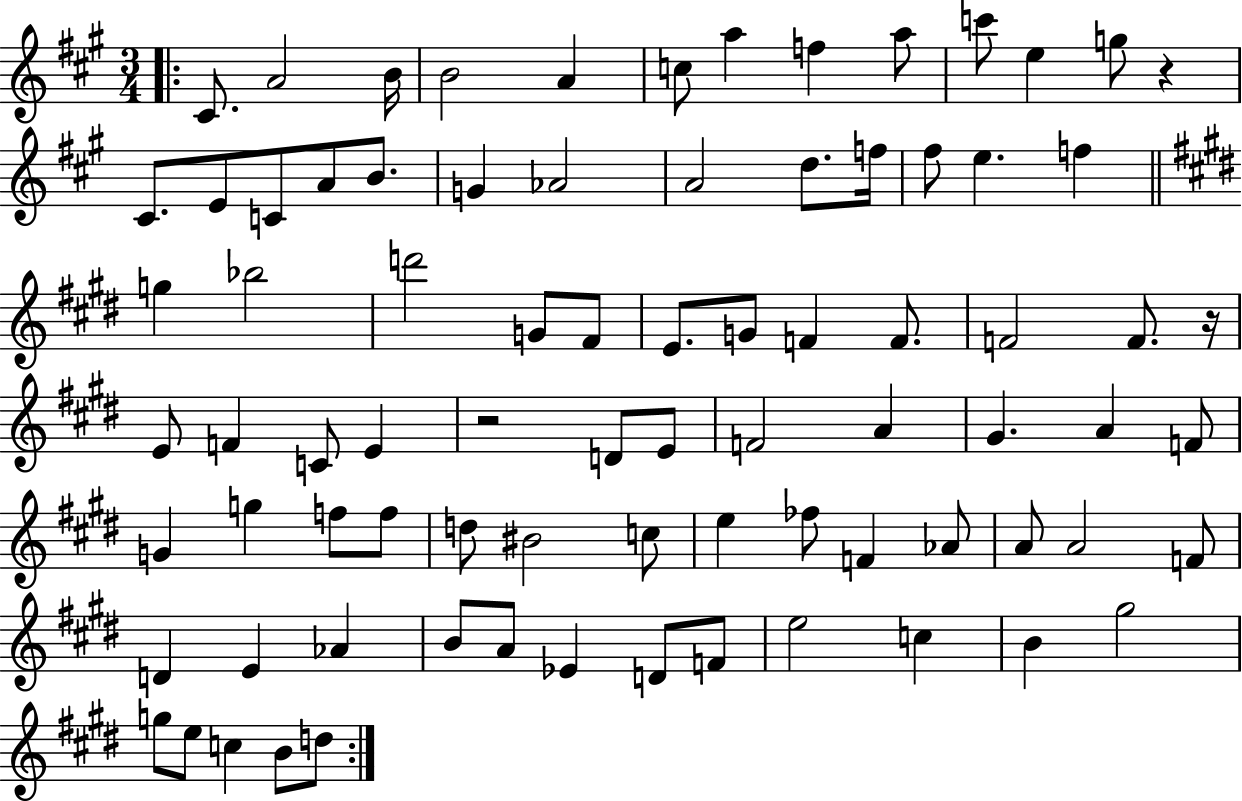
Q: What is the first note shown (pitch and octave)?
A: C#4